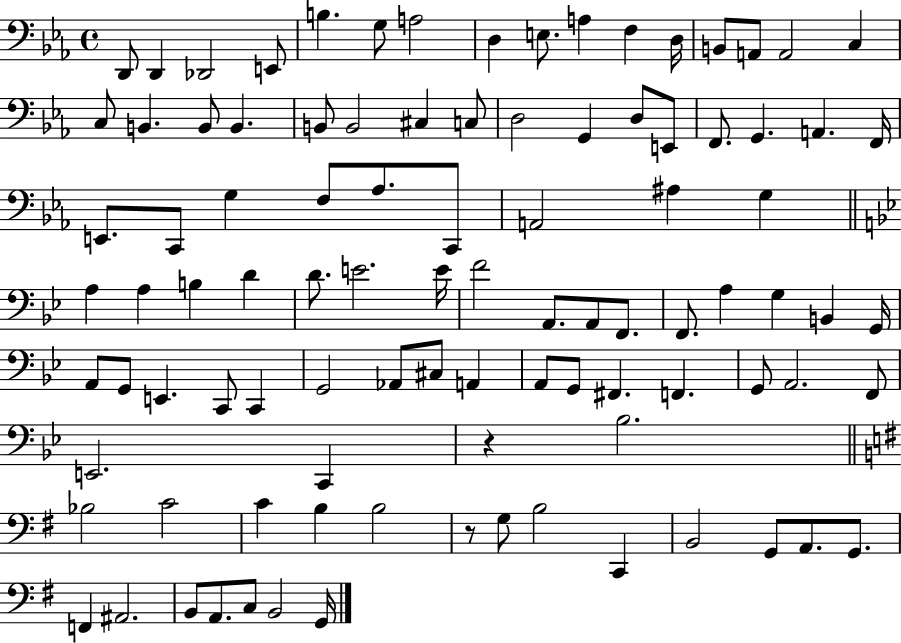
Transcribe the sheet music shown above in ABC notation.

X:1
T:
M:C
L:1/8
K:Eb clef=bass
D,, D,,2 _D,,4 =E,, | =B,3 G, =A,4 | D,2 =E,3/2 =A,2 F,2 D,/2 | =B,, =A,, =A,,4 C,2 |
C, =B,,3 =B,, =B,,3 | =B,, =B,,4 ^C,2 =C, | D,4 G,,2 D, =E,, | F,,3/2 G,,3 =A,,3 F,,/2 |
=E,,3/2 C,, G,2 F, A,3/2 C,, | =A,,4 ^A,2 G,2 ||
K:Bb clef=bass
A,2 A,2 =B,2 D2 | D3/2 =E6 =E/2 | F4 A,,3/2 A,, F,,3/2 | F,,3/2 A,2 G,2 =B,,2 G,,/2 |
A,, G,, =E,,3 C,, C,,2 | G,,4 _A,, ^C, =A,,2 | A,, G,, ^F,,3 =F,,3 | G,, A,,6 F,, |
=E,,6 C,,2 | z2 B,6 ||
K:G clef=bass
_B,4 C4 | C2 B,2 B,4 | z G, B,4 C,,2 | B,,4 G,, A,,3/2 G,,3/2 |
=F,,2 ^A,,6 | B,, A,,3/2 C, B,,4 G,,/2 |]